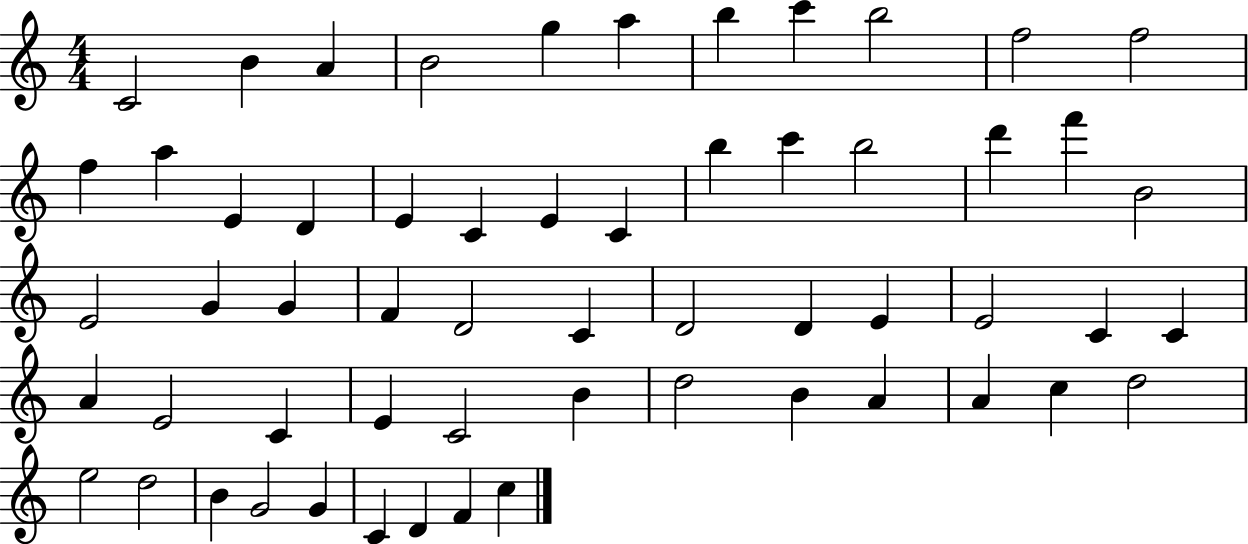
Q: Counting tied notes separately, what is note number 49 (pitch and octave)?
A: D5